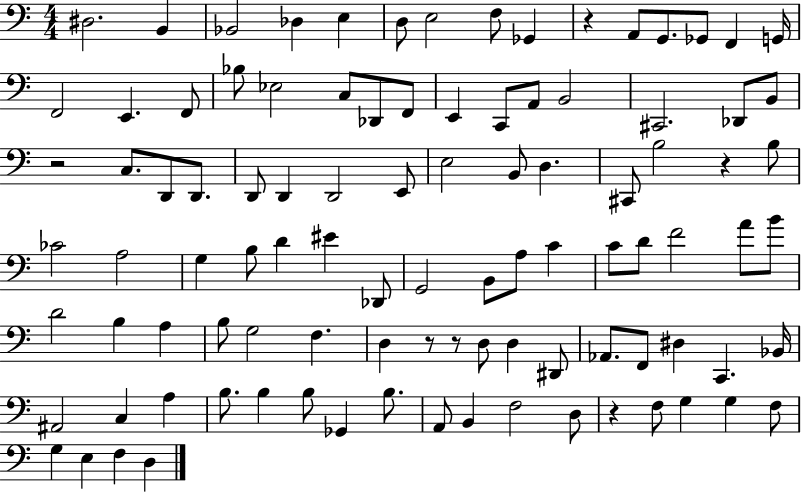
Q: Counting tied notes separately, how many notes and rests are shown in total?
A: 99